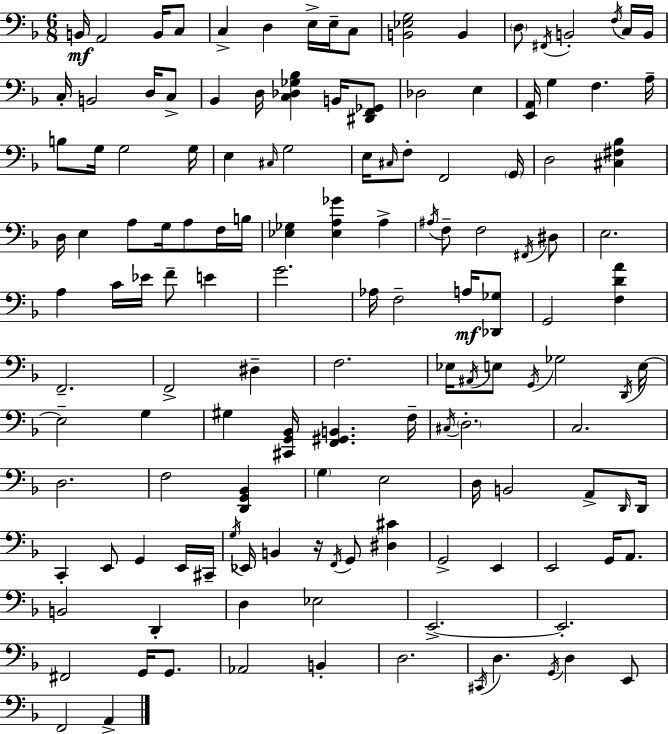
B2/s A2/h B2/s C3/e C3/q D3/q E3/s E3/s C3/e [B2,Eb3,G3]/h B2/q D3/e {F#2/s} B2/h {F3/s} C3/s B2/s C3/s B2/h D3/s C3/e Bb2/q D3/s [C3,Db3,Gb3,Bb3]/q B2/s [D#2,F2,Gb2]/e Db3/h E3/q [E2,A2]/s G3/q F3/q. A3/s B3/e G3/s G3/h G3/s E3/q {C#3/s} G3/h E3/s {C#3/s} F3/e F2/h G2/s D3/h [C#3,F#3,Bb3]/q D3/s E3/q A3/e G3/s A3/e F3/s B3/s [Eb3,Gb3]/q [Eb3,A3,Gb4]/q A3/q {A#3/s} F3/e F3/h {F#2/s} D#3/e E3/h. A3/q C4/s Eb4/s F4/e E4/q G4/h. Ab3/s F3/h A3/s [Db2,Gb3]/e G2/h [F3,D4,A4]/q F2/h. F2/h D#3/q F3/h. Eb3/s {A#2/s} E3/e {G2/s} Gb3/h {D2/s} E3/s E3/h G3/q G#3/q [C#2,G2,Bb2]/s [F2,G#2,B2]/q. F3/s {C#3/s} D3/h. C3/h. D3/h. F3/h [D2,G2,Bb2]/q G3/q E3/h D3/s B2/h A2/e {D2/s} D2/s C2/q E2/e G2/q E2/s C#2/s {G3/s} Eb2/s B2/q R/s {F2/s} G2/e [D#3,C#4]/q G2/h E2/q E2/h G2/s A2/e. B2/h D2/q D3/q Eb3/h E2/h. E2/h. F#2/h G2/s G2/e. Ab2/h B2/q D3/h. {C#2/s} D3/q. {G2/s} D3/q E2/e F2/h A2/q